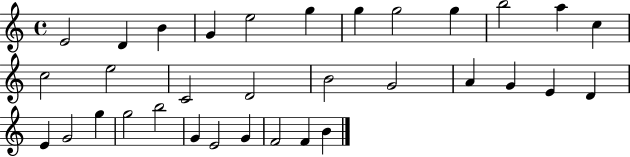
E4/h D4/q B4/q G4/q E5/h G5/q G5/q G5/h G5/q B5/h A5/q C5/q C5/h E5/h C4/h D4/h B4/h G4/h A4/q G4/q E4/q D4/q E4/q G4/h G5/q G5/h B5/h G4/q E4/h G4/q F4/h F4/q B4/q